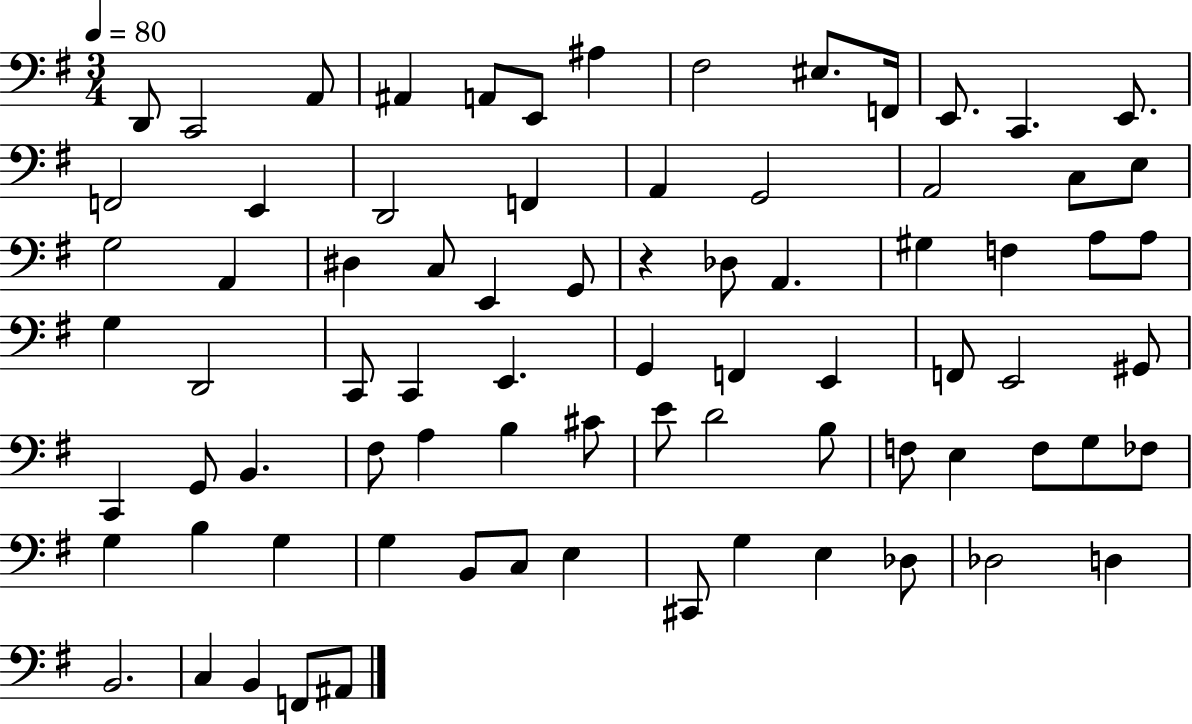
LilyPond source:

{
  \clef bass
  \numericTimeSignature
  \time 3/4
  \key g \major
  \tempo 4 = 80
  d,8 c,2 a,8 | ais,4 a,8 e,8 ais4 | fis2 eis8. f,16 | e,8. c,4. e,8. | \break f,2 e,4 | d,2 f,4 | a,4 g,2 | a,2 c8 e8 | \break g2 a,4 | dis4 c8 e,4 g,8 | r4 des8 a,4. | gis4 f4 a8 a8 | \break g4 d,2 | c,8 c,4 e,4. | g,4 f,4 e,4 | f,8 e,2 gis,8 | \break c,4 g,8 b,4. | fis8 a4 b4 cis'8 | e'8 d'2 b8 | f8 e4 f8 g8 fes8 | \break g4 b4 g4 | g4 b,8 c8 e4 | cis,8 g4 e4 des8 | des2 d4 | \break b,2. | c4 b,4 f,8 ais,8 | \bar "|."
}